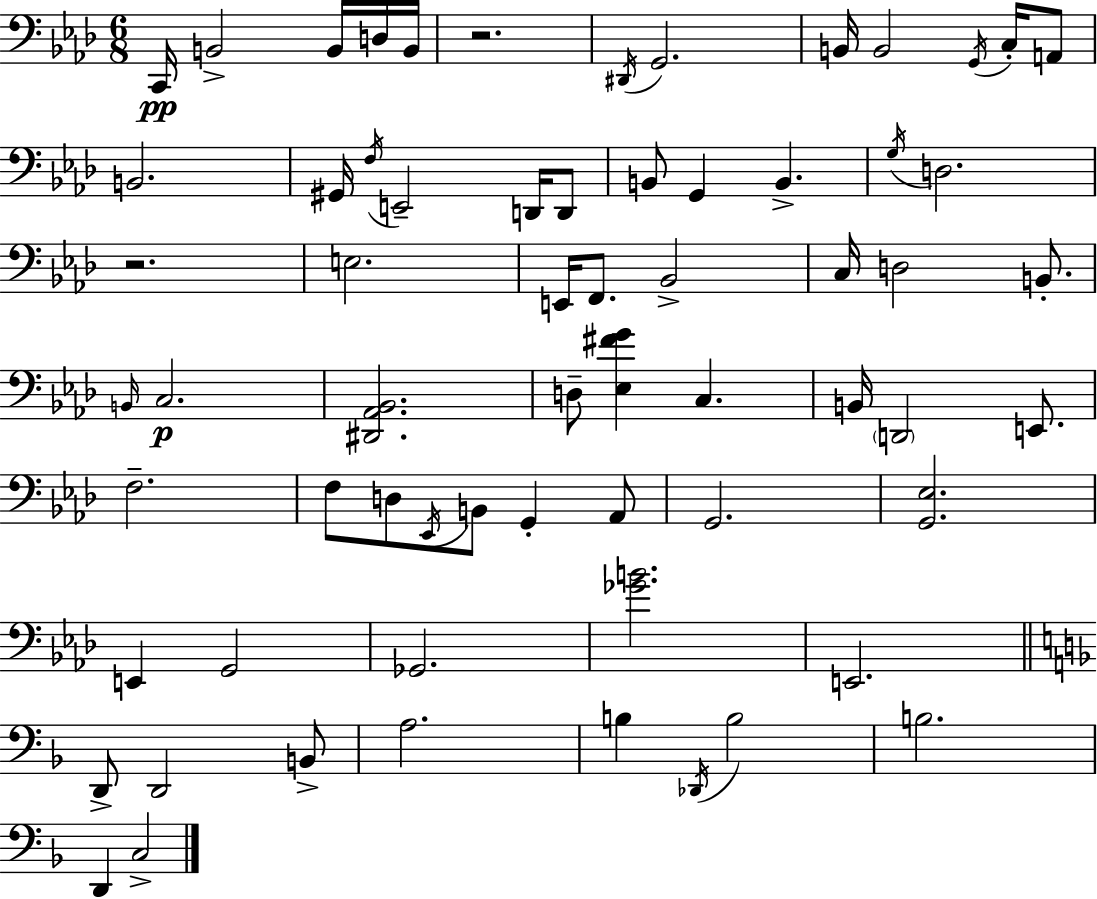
X:1
T:
M:6/8
L:1/8
K:Fm clef=bass
!pp!C,,/2 !accent!=B,,4 =B,,/2 =D,/2 =B,,/2 | z6 | {/^D,,/2} G,,6 | =B,,/2 =B,,4 {/G,,/2} .C,/2 =A,, |
=B,,6 | ^G,,/2 {/F,/2} !tenuto!=E,,4 =D,,/2 =D,, | =B,, G,,2 !accent!=B,,3 | {/G,/2} =D,6 |
z6 | =E,6 | =E,,/2 F,,3/2 !accent!B,,4 | C,/2 =D,4 .=B,,3/2 |
{=B,,/2} !p!C,6 | [^D,,A,,B,,]6 | !tenuto!=D, [E,^FG]2 C,3 | =B,,/2 =D,,4 =E,,3/2 |
!tenuto!F,6 | F, =D, {/E,,/2} =B,, .G,,2 A,, | G,,6 | [G,,E,]6 |
=E,,2 G,,4 | _G,,6 | [_G=B]6 | =E,,6 ||
K:F clef=bass
!accent!D,, D,,4 !accent!=B,, | A,6 | =B,2 {/_D,,/2} =B,4 | =B,6 |
D,,2 !accent!C,4 |]